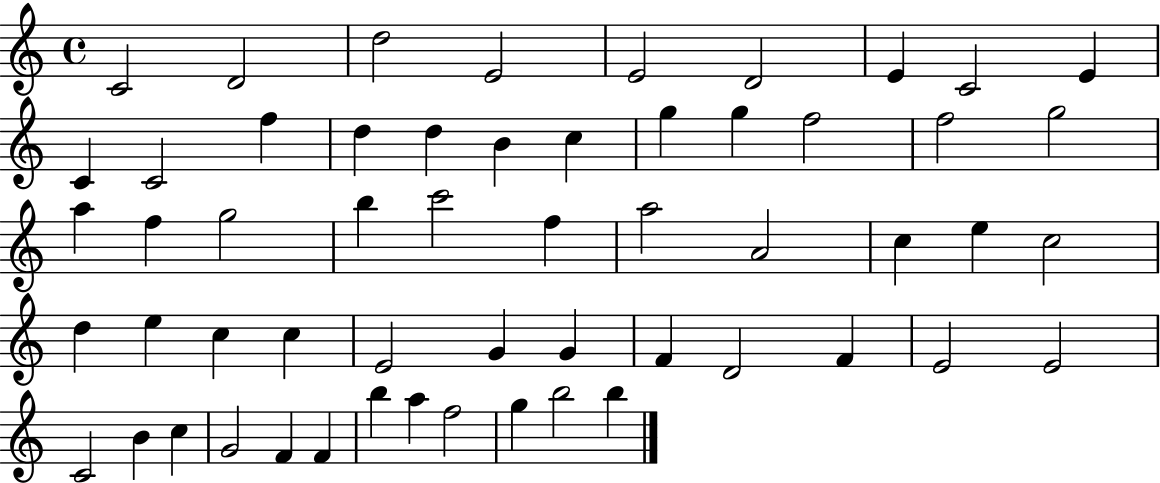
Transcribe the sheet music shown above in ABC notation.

X:1
T:
M:C
L:1/8
K:C
C4 D4 | d4 E4 | E4 D4 | E2 C4 E2 |
C2 C4 f2 | d2 d2 B2 c2 | g2 g2 f4 | f4 g4 |
a2 f2 g4 | b2 c'4 f2 | a4 A4 | c2 e2 c4 |
d2 e2 c2 c2 | E4 G2 G2 | F2 D4 F2 | E4 E4 |
C4 B2 c2 | G4 F2 F2 | b2 a2 f4 | g2 b4 b2 |]